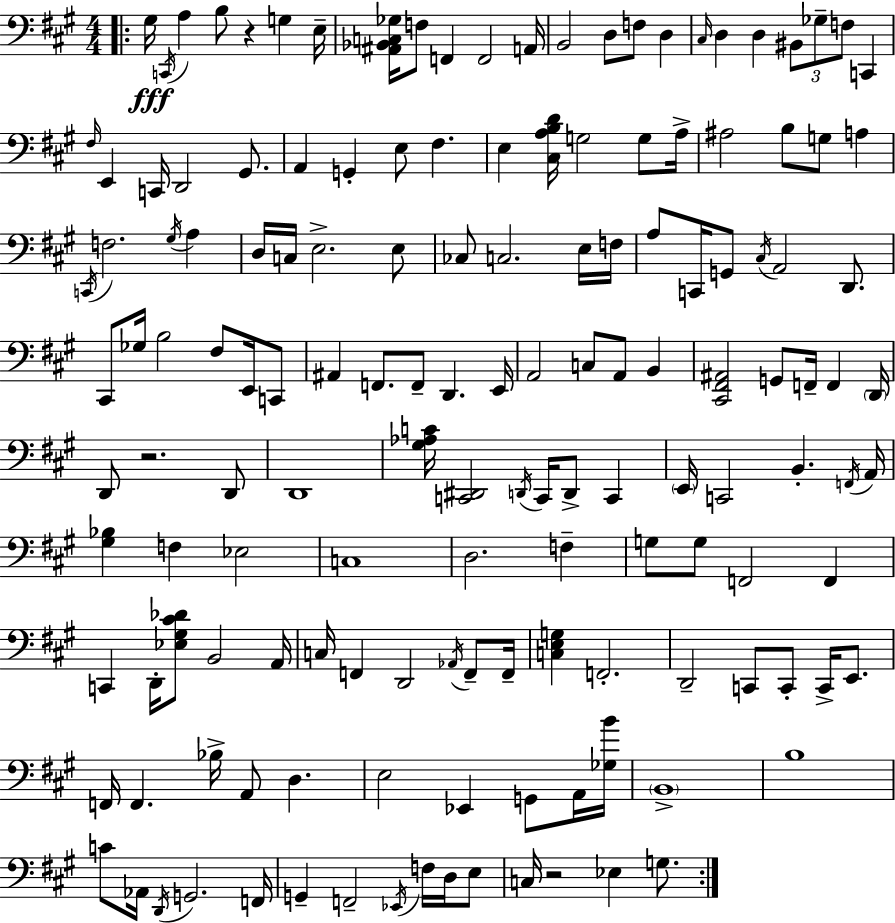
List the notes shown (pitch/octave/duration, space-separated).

G#3/s {C2/s} A3/q B3/e R/q G3/q E3/s [A#2,Bb2,C3,Gb3]/s F3/e F2/q F2/h A2/s B2/h D3/e F3/e D3/q {C#3/s} D3/q D3/q 3(B#2/e Gb3/e F3/e) C2/q {F#3/s} E2/q C2/s D2/h G#2/e. A2/q G2/q E3/e F#3/q. E3/q [C#3,A3,B3,D4]/s G3/h G3/e A3/s A#3/h B3/e G3/e A3/q {C2/s} F3/h. {G#3/s} A3/q D3/s C3/s E3/h. E3/e Cb3/e C3/h. E3/s F3/s A3/e C2/s G2/e {C#3/s} A2/h D2/e. C#2/e Gb3/s B3/h F#3/e E2/s C2/e A#2/q F2/e. F2/e D2/q. E2/s A2/h C3/e A2/e B2/q [C#2,F#2,A#2]/h G2/e F2/s F2/q D2/s D2/e R/h. D2/e D2/w [G#3,Ab3,C4]/s [C2,D#2]/h {D2/s} C2/s D2/e C2/q E2/s C2/h B2/q. {F2/s} A2/s [G#3,Bb3]/q F3/q Eb3/h C3/w D3/h. F3/q G3/e G3/e F2/h F2/q C2/q D2/s [Eb3,G#3,C#4,Db4]/e B2/h A2/s C3/s F2/q D2/h {Ab2/s} F2/e F2/s [C3,E3,G3]/q F2/h. D2/h C2/e C2/e C2/s E2/e. F2/s F2/q. Bb3/s A2/e D3/q. E3/h Eb2/q G2/e A2/s [Gb3,B4]/s B2/w B3/w C4/e Ab2/s {D2/s} G2/h. F2/s G2/q F2/h {Eb2/s} F3/s D3/s E3/e C3/s R/h Eb3/q G3/e.